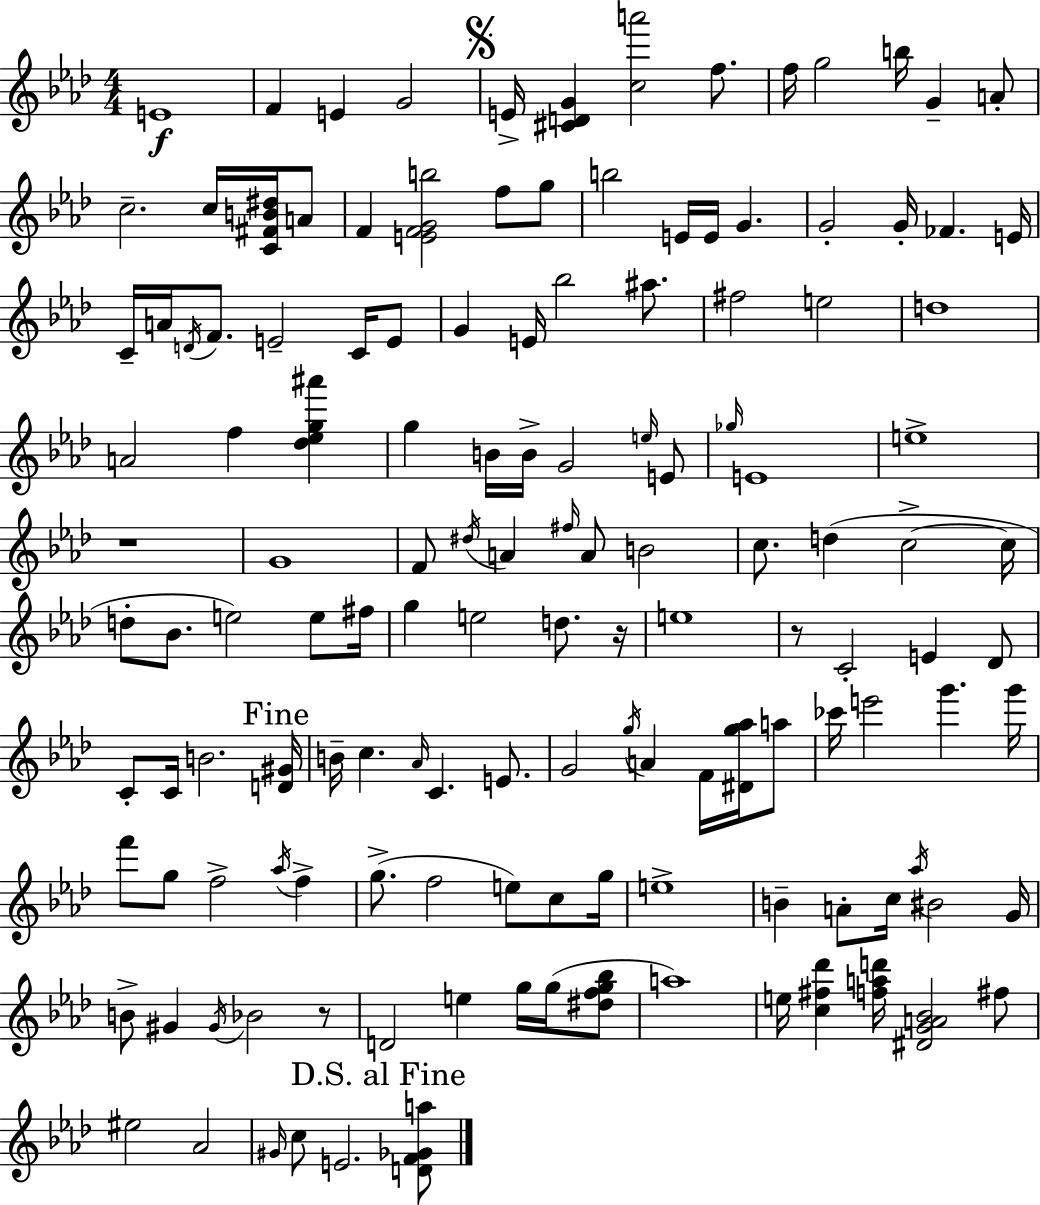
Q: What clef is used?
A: treble